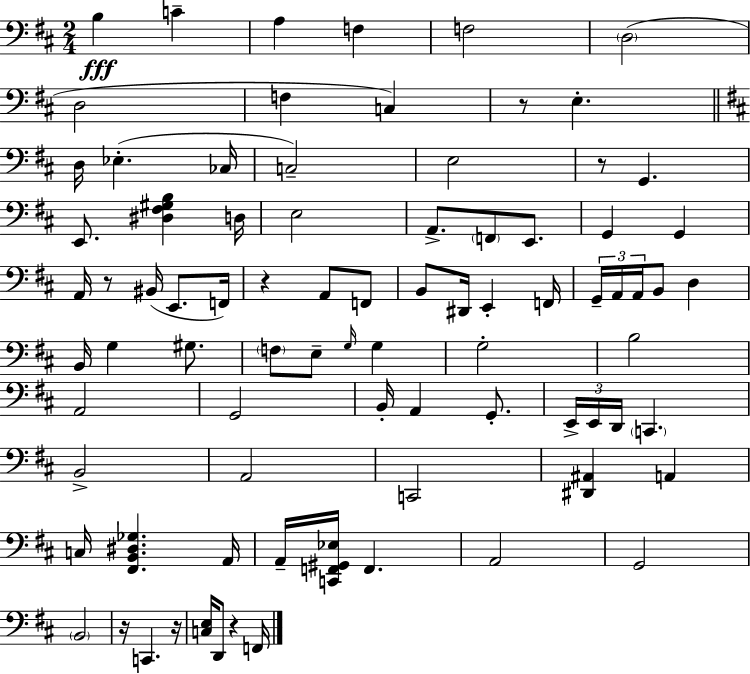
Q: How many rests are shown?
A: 7